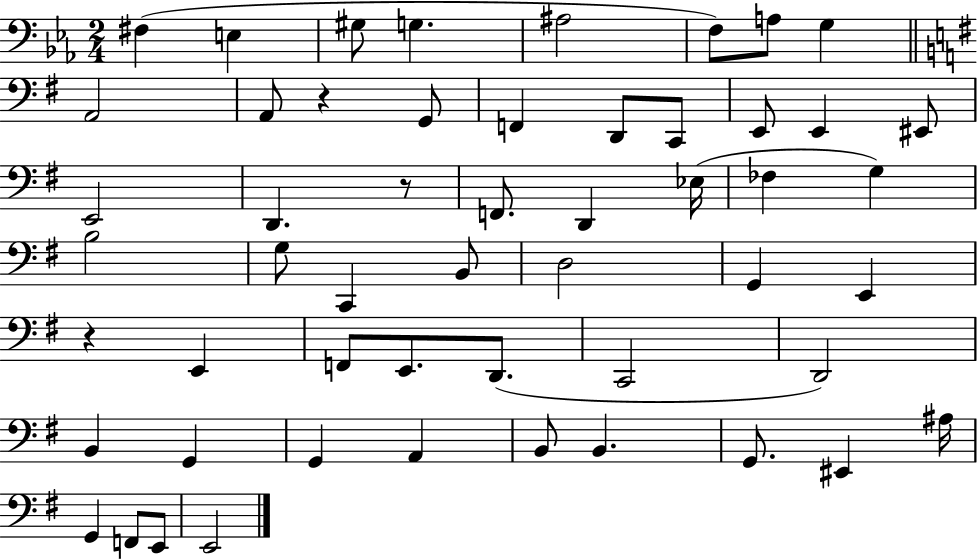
X:1
T:
M:2/4
L:1/8
K:Eb clef=bass
(^F,2 =E,2 | ^G, =G,3 | ^A,4 | F,) =A, G,2 ||
K:G clef=bass
A,,4 | A,, z2 G,, | =F,,2 D,, C,, | E,, E,,2 ^E,, |
E,,4 | D,,3 z | =F,,3/2 D,,2 (_E,/2 | _F,2 G,2) |
B,4 | G, C,,2 B,, | D,4 | G,,2 E,,2 |
z2 E,,2 | =F,, E,,3/2 (D,,3/2 | C,,4 | D,,4) |
B,,2 G,,2 | G,,2 A,,2 | B,, B,,3 | G,,3/2 ^E,,2 ^A,/2 |
G,,2 =F,, E,, | E,,4 |]